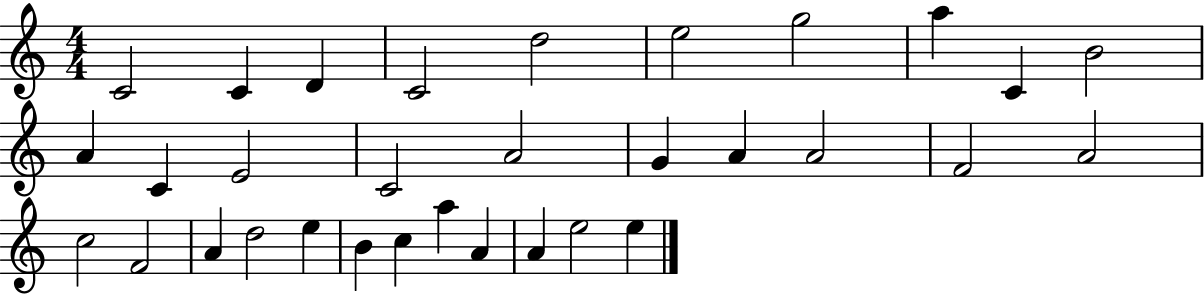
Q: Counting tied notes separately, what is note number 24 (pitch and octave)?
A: D5